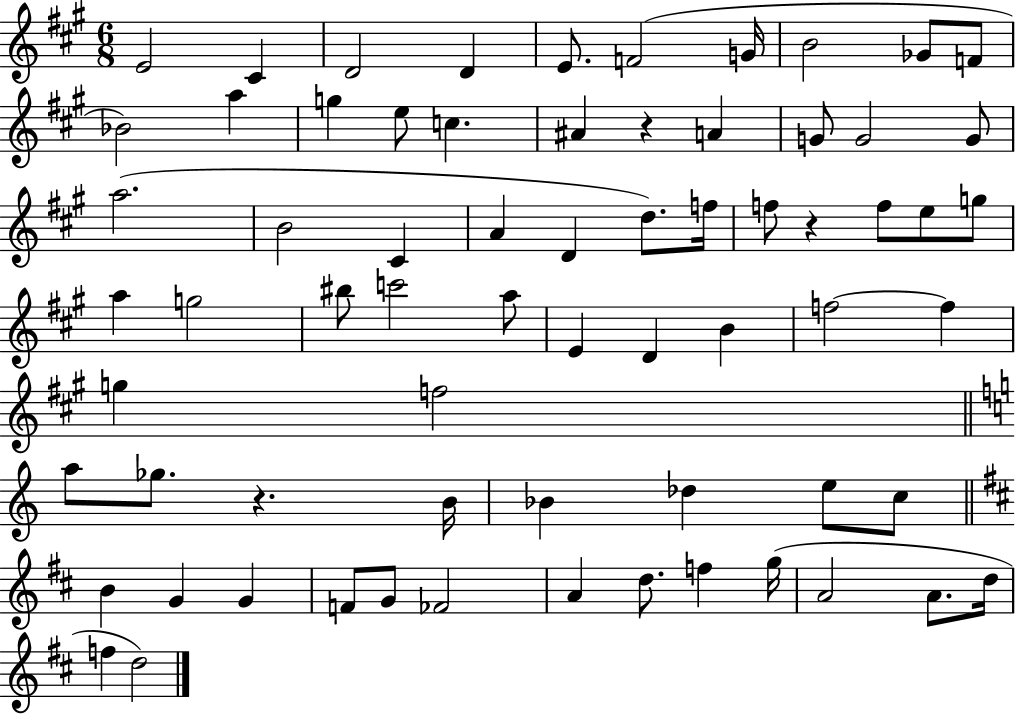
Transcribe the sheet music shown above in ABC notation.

X:1
T:
M:6/8
L:1/8
K:A
E4 C2 | D4 D2 | E3/2 (=F4 =G/2 | B4 _G =F |
_B4) a2 | =g2 e =c3 | ^A2 z2 =A2 | =G =G4 =G |
(a6 | B4 C2 | A2 D2 d3/2) =f/2 | =f z2 =f e =g |
a2 =g4 | ^b =c'4 a | E2 D2 B2 | =f4- =f2 |
=g2 =f4 ||
K:Am
a _g3/2 z3 B/2 | _B2 _d2 e c ||
K:Bm
B2 G2 G2 | =F G _F4 | A2 d3/2 =f2 (g/2 | A4 A3/2 d/2 |
=f2 d4) |]